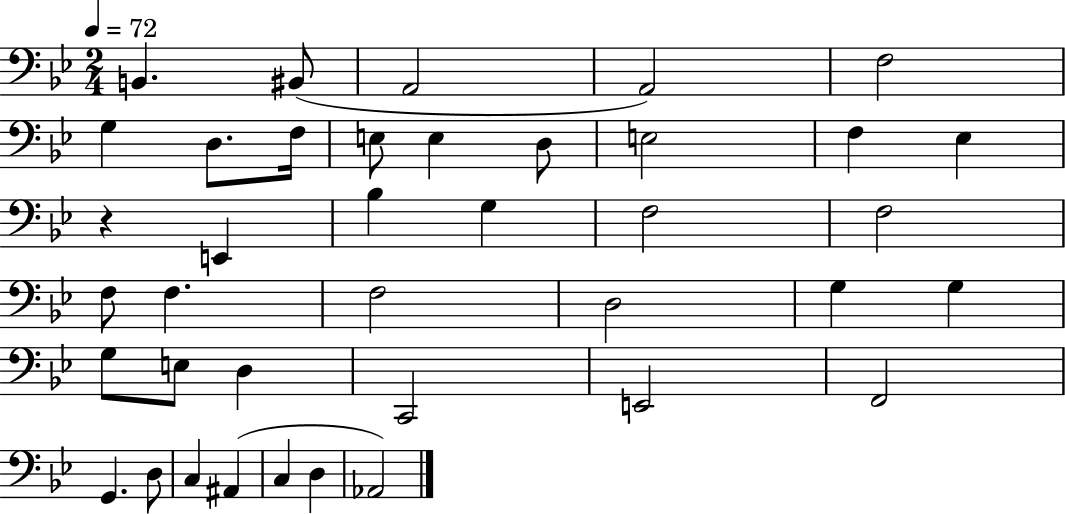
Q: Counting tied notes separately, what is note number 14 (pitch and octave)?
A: Eb3